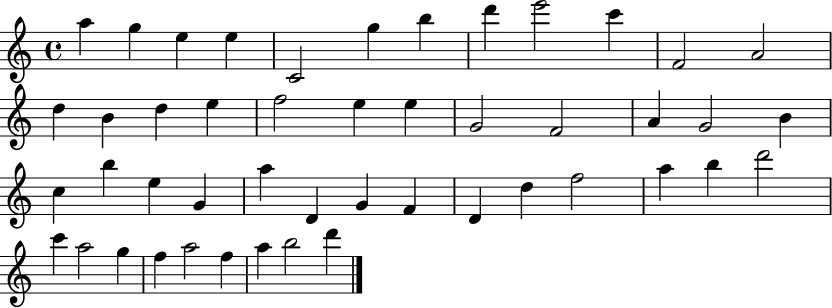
{
  \clef treble
  \time 4/4
  \defaultTimeSignature
  \key c \major
  a''4 g''4 e''4 e''4 | c'2 g''4 b''4 | d'''4 e'''2 c'''4 | f'2 a'2 | \break d''4 b'4 d''4 e''4 | f''2 e''4 e''4 | g'2 f'2 | a'4 g'2 b'4 | \break c''4 b''4 e''4 g'4 | a''4 d'4 g'4 f'4 | d'4 d''4 f''2 | a''4 b''4 d'''2 | \break c'''4 a''2 g''4 | f''4 a''2 f''4 | a''4 b''2 d'''4 | \bar "|."
}